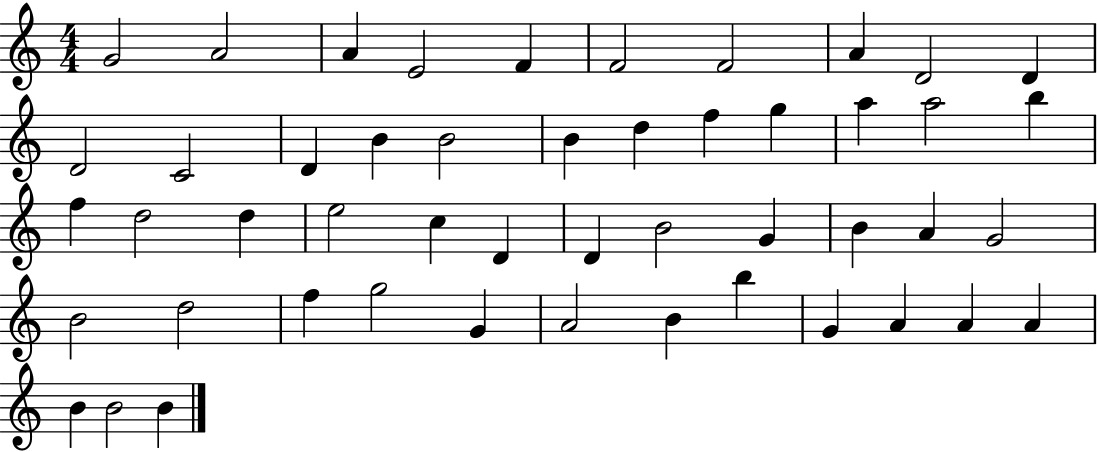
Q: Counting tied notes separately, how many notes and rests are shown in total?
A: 49